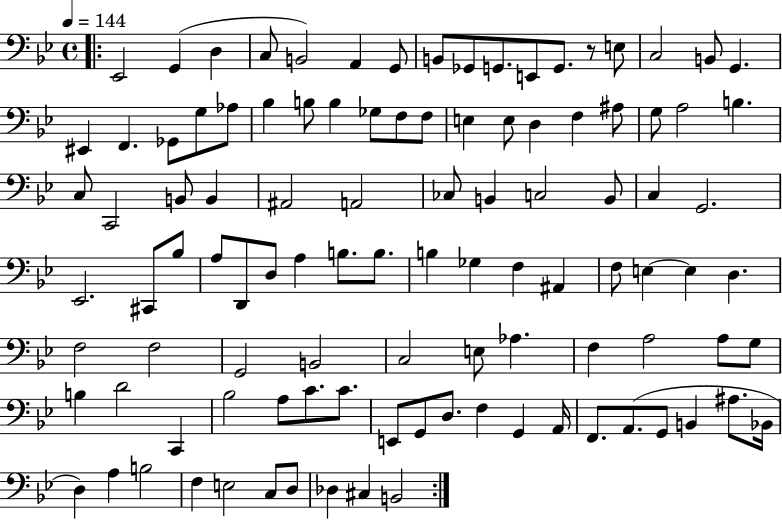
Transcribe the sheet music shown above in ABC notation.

X:1
T:
M:C
L:1/8
Q:1/4=144
K:Bb clef=bass
|: E,,4 (G,,2 D,2 | C, =B,,4) A,,2 G,, | =B,, _G,, =G,,3/2 =E,, =G,,3/2 z =E, | C,4 =B,, G,,3 |
^E,,2 F,,3 _G,, =G, _A, | B,2 =B, =B,2 _G, F, F, | =E,2 =E, D,2 F,2 ^A, | G, A,4 =B,3 |
C, C,,4 =B,, =B,,2 | ^A,,4 =A,,4 | _C, =B,,2 =C,4 =B,, | C,2 G,,6 |
E,,6 ^C,, B, | A, D,, D, A,2 =B,3/2 =B,3/2 | =B,2 _G,2 F,2 ^A,,2 | F, =E,2- =E,2 D,3 |
F,4 F,4 | G,,4 =B,,4 | C,4 =E, _A,3 | F,2 A,4 A, G, |
=B,2 D4 C,,2 | B,4 A, C3/2 C3/2 | =E,, G,, D,3/2 F,2 G,,2 A,,/2 | F,,3/2 (A,,3/2 G,, =B,,2 ^A,3/2 _B,,/2 |
D,2) A,2 =B,4 | F,2 =E,4 C, D, | _D,2 ^C,2 =B,,4 :|